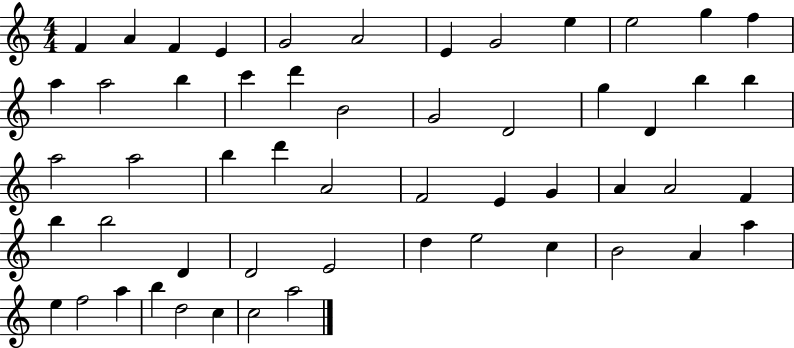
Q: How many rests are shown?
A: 0